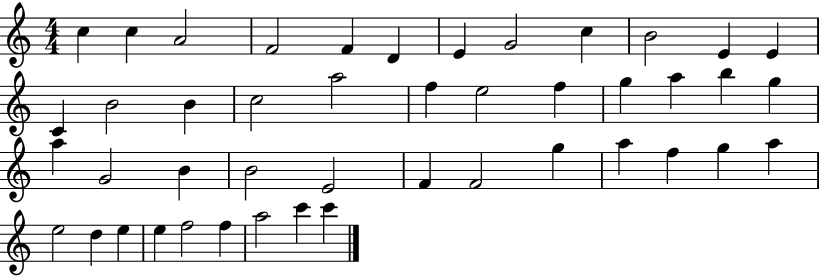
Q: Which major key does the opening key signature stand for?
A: C major